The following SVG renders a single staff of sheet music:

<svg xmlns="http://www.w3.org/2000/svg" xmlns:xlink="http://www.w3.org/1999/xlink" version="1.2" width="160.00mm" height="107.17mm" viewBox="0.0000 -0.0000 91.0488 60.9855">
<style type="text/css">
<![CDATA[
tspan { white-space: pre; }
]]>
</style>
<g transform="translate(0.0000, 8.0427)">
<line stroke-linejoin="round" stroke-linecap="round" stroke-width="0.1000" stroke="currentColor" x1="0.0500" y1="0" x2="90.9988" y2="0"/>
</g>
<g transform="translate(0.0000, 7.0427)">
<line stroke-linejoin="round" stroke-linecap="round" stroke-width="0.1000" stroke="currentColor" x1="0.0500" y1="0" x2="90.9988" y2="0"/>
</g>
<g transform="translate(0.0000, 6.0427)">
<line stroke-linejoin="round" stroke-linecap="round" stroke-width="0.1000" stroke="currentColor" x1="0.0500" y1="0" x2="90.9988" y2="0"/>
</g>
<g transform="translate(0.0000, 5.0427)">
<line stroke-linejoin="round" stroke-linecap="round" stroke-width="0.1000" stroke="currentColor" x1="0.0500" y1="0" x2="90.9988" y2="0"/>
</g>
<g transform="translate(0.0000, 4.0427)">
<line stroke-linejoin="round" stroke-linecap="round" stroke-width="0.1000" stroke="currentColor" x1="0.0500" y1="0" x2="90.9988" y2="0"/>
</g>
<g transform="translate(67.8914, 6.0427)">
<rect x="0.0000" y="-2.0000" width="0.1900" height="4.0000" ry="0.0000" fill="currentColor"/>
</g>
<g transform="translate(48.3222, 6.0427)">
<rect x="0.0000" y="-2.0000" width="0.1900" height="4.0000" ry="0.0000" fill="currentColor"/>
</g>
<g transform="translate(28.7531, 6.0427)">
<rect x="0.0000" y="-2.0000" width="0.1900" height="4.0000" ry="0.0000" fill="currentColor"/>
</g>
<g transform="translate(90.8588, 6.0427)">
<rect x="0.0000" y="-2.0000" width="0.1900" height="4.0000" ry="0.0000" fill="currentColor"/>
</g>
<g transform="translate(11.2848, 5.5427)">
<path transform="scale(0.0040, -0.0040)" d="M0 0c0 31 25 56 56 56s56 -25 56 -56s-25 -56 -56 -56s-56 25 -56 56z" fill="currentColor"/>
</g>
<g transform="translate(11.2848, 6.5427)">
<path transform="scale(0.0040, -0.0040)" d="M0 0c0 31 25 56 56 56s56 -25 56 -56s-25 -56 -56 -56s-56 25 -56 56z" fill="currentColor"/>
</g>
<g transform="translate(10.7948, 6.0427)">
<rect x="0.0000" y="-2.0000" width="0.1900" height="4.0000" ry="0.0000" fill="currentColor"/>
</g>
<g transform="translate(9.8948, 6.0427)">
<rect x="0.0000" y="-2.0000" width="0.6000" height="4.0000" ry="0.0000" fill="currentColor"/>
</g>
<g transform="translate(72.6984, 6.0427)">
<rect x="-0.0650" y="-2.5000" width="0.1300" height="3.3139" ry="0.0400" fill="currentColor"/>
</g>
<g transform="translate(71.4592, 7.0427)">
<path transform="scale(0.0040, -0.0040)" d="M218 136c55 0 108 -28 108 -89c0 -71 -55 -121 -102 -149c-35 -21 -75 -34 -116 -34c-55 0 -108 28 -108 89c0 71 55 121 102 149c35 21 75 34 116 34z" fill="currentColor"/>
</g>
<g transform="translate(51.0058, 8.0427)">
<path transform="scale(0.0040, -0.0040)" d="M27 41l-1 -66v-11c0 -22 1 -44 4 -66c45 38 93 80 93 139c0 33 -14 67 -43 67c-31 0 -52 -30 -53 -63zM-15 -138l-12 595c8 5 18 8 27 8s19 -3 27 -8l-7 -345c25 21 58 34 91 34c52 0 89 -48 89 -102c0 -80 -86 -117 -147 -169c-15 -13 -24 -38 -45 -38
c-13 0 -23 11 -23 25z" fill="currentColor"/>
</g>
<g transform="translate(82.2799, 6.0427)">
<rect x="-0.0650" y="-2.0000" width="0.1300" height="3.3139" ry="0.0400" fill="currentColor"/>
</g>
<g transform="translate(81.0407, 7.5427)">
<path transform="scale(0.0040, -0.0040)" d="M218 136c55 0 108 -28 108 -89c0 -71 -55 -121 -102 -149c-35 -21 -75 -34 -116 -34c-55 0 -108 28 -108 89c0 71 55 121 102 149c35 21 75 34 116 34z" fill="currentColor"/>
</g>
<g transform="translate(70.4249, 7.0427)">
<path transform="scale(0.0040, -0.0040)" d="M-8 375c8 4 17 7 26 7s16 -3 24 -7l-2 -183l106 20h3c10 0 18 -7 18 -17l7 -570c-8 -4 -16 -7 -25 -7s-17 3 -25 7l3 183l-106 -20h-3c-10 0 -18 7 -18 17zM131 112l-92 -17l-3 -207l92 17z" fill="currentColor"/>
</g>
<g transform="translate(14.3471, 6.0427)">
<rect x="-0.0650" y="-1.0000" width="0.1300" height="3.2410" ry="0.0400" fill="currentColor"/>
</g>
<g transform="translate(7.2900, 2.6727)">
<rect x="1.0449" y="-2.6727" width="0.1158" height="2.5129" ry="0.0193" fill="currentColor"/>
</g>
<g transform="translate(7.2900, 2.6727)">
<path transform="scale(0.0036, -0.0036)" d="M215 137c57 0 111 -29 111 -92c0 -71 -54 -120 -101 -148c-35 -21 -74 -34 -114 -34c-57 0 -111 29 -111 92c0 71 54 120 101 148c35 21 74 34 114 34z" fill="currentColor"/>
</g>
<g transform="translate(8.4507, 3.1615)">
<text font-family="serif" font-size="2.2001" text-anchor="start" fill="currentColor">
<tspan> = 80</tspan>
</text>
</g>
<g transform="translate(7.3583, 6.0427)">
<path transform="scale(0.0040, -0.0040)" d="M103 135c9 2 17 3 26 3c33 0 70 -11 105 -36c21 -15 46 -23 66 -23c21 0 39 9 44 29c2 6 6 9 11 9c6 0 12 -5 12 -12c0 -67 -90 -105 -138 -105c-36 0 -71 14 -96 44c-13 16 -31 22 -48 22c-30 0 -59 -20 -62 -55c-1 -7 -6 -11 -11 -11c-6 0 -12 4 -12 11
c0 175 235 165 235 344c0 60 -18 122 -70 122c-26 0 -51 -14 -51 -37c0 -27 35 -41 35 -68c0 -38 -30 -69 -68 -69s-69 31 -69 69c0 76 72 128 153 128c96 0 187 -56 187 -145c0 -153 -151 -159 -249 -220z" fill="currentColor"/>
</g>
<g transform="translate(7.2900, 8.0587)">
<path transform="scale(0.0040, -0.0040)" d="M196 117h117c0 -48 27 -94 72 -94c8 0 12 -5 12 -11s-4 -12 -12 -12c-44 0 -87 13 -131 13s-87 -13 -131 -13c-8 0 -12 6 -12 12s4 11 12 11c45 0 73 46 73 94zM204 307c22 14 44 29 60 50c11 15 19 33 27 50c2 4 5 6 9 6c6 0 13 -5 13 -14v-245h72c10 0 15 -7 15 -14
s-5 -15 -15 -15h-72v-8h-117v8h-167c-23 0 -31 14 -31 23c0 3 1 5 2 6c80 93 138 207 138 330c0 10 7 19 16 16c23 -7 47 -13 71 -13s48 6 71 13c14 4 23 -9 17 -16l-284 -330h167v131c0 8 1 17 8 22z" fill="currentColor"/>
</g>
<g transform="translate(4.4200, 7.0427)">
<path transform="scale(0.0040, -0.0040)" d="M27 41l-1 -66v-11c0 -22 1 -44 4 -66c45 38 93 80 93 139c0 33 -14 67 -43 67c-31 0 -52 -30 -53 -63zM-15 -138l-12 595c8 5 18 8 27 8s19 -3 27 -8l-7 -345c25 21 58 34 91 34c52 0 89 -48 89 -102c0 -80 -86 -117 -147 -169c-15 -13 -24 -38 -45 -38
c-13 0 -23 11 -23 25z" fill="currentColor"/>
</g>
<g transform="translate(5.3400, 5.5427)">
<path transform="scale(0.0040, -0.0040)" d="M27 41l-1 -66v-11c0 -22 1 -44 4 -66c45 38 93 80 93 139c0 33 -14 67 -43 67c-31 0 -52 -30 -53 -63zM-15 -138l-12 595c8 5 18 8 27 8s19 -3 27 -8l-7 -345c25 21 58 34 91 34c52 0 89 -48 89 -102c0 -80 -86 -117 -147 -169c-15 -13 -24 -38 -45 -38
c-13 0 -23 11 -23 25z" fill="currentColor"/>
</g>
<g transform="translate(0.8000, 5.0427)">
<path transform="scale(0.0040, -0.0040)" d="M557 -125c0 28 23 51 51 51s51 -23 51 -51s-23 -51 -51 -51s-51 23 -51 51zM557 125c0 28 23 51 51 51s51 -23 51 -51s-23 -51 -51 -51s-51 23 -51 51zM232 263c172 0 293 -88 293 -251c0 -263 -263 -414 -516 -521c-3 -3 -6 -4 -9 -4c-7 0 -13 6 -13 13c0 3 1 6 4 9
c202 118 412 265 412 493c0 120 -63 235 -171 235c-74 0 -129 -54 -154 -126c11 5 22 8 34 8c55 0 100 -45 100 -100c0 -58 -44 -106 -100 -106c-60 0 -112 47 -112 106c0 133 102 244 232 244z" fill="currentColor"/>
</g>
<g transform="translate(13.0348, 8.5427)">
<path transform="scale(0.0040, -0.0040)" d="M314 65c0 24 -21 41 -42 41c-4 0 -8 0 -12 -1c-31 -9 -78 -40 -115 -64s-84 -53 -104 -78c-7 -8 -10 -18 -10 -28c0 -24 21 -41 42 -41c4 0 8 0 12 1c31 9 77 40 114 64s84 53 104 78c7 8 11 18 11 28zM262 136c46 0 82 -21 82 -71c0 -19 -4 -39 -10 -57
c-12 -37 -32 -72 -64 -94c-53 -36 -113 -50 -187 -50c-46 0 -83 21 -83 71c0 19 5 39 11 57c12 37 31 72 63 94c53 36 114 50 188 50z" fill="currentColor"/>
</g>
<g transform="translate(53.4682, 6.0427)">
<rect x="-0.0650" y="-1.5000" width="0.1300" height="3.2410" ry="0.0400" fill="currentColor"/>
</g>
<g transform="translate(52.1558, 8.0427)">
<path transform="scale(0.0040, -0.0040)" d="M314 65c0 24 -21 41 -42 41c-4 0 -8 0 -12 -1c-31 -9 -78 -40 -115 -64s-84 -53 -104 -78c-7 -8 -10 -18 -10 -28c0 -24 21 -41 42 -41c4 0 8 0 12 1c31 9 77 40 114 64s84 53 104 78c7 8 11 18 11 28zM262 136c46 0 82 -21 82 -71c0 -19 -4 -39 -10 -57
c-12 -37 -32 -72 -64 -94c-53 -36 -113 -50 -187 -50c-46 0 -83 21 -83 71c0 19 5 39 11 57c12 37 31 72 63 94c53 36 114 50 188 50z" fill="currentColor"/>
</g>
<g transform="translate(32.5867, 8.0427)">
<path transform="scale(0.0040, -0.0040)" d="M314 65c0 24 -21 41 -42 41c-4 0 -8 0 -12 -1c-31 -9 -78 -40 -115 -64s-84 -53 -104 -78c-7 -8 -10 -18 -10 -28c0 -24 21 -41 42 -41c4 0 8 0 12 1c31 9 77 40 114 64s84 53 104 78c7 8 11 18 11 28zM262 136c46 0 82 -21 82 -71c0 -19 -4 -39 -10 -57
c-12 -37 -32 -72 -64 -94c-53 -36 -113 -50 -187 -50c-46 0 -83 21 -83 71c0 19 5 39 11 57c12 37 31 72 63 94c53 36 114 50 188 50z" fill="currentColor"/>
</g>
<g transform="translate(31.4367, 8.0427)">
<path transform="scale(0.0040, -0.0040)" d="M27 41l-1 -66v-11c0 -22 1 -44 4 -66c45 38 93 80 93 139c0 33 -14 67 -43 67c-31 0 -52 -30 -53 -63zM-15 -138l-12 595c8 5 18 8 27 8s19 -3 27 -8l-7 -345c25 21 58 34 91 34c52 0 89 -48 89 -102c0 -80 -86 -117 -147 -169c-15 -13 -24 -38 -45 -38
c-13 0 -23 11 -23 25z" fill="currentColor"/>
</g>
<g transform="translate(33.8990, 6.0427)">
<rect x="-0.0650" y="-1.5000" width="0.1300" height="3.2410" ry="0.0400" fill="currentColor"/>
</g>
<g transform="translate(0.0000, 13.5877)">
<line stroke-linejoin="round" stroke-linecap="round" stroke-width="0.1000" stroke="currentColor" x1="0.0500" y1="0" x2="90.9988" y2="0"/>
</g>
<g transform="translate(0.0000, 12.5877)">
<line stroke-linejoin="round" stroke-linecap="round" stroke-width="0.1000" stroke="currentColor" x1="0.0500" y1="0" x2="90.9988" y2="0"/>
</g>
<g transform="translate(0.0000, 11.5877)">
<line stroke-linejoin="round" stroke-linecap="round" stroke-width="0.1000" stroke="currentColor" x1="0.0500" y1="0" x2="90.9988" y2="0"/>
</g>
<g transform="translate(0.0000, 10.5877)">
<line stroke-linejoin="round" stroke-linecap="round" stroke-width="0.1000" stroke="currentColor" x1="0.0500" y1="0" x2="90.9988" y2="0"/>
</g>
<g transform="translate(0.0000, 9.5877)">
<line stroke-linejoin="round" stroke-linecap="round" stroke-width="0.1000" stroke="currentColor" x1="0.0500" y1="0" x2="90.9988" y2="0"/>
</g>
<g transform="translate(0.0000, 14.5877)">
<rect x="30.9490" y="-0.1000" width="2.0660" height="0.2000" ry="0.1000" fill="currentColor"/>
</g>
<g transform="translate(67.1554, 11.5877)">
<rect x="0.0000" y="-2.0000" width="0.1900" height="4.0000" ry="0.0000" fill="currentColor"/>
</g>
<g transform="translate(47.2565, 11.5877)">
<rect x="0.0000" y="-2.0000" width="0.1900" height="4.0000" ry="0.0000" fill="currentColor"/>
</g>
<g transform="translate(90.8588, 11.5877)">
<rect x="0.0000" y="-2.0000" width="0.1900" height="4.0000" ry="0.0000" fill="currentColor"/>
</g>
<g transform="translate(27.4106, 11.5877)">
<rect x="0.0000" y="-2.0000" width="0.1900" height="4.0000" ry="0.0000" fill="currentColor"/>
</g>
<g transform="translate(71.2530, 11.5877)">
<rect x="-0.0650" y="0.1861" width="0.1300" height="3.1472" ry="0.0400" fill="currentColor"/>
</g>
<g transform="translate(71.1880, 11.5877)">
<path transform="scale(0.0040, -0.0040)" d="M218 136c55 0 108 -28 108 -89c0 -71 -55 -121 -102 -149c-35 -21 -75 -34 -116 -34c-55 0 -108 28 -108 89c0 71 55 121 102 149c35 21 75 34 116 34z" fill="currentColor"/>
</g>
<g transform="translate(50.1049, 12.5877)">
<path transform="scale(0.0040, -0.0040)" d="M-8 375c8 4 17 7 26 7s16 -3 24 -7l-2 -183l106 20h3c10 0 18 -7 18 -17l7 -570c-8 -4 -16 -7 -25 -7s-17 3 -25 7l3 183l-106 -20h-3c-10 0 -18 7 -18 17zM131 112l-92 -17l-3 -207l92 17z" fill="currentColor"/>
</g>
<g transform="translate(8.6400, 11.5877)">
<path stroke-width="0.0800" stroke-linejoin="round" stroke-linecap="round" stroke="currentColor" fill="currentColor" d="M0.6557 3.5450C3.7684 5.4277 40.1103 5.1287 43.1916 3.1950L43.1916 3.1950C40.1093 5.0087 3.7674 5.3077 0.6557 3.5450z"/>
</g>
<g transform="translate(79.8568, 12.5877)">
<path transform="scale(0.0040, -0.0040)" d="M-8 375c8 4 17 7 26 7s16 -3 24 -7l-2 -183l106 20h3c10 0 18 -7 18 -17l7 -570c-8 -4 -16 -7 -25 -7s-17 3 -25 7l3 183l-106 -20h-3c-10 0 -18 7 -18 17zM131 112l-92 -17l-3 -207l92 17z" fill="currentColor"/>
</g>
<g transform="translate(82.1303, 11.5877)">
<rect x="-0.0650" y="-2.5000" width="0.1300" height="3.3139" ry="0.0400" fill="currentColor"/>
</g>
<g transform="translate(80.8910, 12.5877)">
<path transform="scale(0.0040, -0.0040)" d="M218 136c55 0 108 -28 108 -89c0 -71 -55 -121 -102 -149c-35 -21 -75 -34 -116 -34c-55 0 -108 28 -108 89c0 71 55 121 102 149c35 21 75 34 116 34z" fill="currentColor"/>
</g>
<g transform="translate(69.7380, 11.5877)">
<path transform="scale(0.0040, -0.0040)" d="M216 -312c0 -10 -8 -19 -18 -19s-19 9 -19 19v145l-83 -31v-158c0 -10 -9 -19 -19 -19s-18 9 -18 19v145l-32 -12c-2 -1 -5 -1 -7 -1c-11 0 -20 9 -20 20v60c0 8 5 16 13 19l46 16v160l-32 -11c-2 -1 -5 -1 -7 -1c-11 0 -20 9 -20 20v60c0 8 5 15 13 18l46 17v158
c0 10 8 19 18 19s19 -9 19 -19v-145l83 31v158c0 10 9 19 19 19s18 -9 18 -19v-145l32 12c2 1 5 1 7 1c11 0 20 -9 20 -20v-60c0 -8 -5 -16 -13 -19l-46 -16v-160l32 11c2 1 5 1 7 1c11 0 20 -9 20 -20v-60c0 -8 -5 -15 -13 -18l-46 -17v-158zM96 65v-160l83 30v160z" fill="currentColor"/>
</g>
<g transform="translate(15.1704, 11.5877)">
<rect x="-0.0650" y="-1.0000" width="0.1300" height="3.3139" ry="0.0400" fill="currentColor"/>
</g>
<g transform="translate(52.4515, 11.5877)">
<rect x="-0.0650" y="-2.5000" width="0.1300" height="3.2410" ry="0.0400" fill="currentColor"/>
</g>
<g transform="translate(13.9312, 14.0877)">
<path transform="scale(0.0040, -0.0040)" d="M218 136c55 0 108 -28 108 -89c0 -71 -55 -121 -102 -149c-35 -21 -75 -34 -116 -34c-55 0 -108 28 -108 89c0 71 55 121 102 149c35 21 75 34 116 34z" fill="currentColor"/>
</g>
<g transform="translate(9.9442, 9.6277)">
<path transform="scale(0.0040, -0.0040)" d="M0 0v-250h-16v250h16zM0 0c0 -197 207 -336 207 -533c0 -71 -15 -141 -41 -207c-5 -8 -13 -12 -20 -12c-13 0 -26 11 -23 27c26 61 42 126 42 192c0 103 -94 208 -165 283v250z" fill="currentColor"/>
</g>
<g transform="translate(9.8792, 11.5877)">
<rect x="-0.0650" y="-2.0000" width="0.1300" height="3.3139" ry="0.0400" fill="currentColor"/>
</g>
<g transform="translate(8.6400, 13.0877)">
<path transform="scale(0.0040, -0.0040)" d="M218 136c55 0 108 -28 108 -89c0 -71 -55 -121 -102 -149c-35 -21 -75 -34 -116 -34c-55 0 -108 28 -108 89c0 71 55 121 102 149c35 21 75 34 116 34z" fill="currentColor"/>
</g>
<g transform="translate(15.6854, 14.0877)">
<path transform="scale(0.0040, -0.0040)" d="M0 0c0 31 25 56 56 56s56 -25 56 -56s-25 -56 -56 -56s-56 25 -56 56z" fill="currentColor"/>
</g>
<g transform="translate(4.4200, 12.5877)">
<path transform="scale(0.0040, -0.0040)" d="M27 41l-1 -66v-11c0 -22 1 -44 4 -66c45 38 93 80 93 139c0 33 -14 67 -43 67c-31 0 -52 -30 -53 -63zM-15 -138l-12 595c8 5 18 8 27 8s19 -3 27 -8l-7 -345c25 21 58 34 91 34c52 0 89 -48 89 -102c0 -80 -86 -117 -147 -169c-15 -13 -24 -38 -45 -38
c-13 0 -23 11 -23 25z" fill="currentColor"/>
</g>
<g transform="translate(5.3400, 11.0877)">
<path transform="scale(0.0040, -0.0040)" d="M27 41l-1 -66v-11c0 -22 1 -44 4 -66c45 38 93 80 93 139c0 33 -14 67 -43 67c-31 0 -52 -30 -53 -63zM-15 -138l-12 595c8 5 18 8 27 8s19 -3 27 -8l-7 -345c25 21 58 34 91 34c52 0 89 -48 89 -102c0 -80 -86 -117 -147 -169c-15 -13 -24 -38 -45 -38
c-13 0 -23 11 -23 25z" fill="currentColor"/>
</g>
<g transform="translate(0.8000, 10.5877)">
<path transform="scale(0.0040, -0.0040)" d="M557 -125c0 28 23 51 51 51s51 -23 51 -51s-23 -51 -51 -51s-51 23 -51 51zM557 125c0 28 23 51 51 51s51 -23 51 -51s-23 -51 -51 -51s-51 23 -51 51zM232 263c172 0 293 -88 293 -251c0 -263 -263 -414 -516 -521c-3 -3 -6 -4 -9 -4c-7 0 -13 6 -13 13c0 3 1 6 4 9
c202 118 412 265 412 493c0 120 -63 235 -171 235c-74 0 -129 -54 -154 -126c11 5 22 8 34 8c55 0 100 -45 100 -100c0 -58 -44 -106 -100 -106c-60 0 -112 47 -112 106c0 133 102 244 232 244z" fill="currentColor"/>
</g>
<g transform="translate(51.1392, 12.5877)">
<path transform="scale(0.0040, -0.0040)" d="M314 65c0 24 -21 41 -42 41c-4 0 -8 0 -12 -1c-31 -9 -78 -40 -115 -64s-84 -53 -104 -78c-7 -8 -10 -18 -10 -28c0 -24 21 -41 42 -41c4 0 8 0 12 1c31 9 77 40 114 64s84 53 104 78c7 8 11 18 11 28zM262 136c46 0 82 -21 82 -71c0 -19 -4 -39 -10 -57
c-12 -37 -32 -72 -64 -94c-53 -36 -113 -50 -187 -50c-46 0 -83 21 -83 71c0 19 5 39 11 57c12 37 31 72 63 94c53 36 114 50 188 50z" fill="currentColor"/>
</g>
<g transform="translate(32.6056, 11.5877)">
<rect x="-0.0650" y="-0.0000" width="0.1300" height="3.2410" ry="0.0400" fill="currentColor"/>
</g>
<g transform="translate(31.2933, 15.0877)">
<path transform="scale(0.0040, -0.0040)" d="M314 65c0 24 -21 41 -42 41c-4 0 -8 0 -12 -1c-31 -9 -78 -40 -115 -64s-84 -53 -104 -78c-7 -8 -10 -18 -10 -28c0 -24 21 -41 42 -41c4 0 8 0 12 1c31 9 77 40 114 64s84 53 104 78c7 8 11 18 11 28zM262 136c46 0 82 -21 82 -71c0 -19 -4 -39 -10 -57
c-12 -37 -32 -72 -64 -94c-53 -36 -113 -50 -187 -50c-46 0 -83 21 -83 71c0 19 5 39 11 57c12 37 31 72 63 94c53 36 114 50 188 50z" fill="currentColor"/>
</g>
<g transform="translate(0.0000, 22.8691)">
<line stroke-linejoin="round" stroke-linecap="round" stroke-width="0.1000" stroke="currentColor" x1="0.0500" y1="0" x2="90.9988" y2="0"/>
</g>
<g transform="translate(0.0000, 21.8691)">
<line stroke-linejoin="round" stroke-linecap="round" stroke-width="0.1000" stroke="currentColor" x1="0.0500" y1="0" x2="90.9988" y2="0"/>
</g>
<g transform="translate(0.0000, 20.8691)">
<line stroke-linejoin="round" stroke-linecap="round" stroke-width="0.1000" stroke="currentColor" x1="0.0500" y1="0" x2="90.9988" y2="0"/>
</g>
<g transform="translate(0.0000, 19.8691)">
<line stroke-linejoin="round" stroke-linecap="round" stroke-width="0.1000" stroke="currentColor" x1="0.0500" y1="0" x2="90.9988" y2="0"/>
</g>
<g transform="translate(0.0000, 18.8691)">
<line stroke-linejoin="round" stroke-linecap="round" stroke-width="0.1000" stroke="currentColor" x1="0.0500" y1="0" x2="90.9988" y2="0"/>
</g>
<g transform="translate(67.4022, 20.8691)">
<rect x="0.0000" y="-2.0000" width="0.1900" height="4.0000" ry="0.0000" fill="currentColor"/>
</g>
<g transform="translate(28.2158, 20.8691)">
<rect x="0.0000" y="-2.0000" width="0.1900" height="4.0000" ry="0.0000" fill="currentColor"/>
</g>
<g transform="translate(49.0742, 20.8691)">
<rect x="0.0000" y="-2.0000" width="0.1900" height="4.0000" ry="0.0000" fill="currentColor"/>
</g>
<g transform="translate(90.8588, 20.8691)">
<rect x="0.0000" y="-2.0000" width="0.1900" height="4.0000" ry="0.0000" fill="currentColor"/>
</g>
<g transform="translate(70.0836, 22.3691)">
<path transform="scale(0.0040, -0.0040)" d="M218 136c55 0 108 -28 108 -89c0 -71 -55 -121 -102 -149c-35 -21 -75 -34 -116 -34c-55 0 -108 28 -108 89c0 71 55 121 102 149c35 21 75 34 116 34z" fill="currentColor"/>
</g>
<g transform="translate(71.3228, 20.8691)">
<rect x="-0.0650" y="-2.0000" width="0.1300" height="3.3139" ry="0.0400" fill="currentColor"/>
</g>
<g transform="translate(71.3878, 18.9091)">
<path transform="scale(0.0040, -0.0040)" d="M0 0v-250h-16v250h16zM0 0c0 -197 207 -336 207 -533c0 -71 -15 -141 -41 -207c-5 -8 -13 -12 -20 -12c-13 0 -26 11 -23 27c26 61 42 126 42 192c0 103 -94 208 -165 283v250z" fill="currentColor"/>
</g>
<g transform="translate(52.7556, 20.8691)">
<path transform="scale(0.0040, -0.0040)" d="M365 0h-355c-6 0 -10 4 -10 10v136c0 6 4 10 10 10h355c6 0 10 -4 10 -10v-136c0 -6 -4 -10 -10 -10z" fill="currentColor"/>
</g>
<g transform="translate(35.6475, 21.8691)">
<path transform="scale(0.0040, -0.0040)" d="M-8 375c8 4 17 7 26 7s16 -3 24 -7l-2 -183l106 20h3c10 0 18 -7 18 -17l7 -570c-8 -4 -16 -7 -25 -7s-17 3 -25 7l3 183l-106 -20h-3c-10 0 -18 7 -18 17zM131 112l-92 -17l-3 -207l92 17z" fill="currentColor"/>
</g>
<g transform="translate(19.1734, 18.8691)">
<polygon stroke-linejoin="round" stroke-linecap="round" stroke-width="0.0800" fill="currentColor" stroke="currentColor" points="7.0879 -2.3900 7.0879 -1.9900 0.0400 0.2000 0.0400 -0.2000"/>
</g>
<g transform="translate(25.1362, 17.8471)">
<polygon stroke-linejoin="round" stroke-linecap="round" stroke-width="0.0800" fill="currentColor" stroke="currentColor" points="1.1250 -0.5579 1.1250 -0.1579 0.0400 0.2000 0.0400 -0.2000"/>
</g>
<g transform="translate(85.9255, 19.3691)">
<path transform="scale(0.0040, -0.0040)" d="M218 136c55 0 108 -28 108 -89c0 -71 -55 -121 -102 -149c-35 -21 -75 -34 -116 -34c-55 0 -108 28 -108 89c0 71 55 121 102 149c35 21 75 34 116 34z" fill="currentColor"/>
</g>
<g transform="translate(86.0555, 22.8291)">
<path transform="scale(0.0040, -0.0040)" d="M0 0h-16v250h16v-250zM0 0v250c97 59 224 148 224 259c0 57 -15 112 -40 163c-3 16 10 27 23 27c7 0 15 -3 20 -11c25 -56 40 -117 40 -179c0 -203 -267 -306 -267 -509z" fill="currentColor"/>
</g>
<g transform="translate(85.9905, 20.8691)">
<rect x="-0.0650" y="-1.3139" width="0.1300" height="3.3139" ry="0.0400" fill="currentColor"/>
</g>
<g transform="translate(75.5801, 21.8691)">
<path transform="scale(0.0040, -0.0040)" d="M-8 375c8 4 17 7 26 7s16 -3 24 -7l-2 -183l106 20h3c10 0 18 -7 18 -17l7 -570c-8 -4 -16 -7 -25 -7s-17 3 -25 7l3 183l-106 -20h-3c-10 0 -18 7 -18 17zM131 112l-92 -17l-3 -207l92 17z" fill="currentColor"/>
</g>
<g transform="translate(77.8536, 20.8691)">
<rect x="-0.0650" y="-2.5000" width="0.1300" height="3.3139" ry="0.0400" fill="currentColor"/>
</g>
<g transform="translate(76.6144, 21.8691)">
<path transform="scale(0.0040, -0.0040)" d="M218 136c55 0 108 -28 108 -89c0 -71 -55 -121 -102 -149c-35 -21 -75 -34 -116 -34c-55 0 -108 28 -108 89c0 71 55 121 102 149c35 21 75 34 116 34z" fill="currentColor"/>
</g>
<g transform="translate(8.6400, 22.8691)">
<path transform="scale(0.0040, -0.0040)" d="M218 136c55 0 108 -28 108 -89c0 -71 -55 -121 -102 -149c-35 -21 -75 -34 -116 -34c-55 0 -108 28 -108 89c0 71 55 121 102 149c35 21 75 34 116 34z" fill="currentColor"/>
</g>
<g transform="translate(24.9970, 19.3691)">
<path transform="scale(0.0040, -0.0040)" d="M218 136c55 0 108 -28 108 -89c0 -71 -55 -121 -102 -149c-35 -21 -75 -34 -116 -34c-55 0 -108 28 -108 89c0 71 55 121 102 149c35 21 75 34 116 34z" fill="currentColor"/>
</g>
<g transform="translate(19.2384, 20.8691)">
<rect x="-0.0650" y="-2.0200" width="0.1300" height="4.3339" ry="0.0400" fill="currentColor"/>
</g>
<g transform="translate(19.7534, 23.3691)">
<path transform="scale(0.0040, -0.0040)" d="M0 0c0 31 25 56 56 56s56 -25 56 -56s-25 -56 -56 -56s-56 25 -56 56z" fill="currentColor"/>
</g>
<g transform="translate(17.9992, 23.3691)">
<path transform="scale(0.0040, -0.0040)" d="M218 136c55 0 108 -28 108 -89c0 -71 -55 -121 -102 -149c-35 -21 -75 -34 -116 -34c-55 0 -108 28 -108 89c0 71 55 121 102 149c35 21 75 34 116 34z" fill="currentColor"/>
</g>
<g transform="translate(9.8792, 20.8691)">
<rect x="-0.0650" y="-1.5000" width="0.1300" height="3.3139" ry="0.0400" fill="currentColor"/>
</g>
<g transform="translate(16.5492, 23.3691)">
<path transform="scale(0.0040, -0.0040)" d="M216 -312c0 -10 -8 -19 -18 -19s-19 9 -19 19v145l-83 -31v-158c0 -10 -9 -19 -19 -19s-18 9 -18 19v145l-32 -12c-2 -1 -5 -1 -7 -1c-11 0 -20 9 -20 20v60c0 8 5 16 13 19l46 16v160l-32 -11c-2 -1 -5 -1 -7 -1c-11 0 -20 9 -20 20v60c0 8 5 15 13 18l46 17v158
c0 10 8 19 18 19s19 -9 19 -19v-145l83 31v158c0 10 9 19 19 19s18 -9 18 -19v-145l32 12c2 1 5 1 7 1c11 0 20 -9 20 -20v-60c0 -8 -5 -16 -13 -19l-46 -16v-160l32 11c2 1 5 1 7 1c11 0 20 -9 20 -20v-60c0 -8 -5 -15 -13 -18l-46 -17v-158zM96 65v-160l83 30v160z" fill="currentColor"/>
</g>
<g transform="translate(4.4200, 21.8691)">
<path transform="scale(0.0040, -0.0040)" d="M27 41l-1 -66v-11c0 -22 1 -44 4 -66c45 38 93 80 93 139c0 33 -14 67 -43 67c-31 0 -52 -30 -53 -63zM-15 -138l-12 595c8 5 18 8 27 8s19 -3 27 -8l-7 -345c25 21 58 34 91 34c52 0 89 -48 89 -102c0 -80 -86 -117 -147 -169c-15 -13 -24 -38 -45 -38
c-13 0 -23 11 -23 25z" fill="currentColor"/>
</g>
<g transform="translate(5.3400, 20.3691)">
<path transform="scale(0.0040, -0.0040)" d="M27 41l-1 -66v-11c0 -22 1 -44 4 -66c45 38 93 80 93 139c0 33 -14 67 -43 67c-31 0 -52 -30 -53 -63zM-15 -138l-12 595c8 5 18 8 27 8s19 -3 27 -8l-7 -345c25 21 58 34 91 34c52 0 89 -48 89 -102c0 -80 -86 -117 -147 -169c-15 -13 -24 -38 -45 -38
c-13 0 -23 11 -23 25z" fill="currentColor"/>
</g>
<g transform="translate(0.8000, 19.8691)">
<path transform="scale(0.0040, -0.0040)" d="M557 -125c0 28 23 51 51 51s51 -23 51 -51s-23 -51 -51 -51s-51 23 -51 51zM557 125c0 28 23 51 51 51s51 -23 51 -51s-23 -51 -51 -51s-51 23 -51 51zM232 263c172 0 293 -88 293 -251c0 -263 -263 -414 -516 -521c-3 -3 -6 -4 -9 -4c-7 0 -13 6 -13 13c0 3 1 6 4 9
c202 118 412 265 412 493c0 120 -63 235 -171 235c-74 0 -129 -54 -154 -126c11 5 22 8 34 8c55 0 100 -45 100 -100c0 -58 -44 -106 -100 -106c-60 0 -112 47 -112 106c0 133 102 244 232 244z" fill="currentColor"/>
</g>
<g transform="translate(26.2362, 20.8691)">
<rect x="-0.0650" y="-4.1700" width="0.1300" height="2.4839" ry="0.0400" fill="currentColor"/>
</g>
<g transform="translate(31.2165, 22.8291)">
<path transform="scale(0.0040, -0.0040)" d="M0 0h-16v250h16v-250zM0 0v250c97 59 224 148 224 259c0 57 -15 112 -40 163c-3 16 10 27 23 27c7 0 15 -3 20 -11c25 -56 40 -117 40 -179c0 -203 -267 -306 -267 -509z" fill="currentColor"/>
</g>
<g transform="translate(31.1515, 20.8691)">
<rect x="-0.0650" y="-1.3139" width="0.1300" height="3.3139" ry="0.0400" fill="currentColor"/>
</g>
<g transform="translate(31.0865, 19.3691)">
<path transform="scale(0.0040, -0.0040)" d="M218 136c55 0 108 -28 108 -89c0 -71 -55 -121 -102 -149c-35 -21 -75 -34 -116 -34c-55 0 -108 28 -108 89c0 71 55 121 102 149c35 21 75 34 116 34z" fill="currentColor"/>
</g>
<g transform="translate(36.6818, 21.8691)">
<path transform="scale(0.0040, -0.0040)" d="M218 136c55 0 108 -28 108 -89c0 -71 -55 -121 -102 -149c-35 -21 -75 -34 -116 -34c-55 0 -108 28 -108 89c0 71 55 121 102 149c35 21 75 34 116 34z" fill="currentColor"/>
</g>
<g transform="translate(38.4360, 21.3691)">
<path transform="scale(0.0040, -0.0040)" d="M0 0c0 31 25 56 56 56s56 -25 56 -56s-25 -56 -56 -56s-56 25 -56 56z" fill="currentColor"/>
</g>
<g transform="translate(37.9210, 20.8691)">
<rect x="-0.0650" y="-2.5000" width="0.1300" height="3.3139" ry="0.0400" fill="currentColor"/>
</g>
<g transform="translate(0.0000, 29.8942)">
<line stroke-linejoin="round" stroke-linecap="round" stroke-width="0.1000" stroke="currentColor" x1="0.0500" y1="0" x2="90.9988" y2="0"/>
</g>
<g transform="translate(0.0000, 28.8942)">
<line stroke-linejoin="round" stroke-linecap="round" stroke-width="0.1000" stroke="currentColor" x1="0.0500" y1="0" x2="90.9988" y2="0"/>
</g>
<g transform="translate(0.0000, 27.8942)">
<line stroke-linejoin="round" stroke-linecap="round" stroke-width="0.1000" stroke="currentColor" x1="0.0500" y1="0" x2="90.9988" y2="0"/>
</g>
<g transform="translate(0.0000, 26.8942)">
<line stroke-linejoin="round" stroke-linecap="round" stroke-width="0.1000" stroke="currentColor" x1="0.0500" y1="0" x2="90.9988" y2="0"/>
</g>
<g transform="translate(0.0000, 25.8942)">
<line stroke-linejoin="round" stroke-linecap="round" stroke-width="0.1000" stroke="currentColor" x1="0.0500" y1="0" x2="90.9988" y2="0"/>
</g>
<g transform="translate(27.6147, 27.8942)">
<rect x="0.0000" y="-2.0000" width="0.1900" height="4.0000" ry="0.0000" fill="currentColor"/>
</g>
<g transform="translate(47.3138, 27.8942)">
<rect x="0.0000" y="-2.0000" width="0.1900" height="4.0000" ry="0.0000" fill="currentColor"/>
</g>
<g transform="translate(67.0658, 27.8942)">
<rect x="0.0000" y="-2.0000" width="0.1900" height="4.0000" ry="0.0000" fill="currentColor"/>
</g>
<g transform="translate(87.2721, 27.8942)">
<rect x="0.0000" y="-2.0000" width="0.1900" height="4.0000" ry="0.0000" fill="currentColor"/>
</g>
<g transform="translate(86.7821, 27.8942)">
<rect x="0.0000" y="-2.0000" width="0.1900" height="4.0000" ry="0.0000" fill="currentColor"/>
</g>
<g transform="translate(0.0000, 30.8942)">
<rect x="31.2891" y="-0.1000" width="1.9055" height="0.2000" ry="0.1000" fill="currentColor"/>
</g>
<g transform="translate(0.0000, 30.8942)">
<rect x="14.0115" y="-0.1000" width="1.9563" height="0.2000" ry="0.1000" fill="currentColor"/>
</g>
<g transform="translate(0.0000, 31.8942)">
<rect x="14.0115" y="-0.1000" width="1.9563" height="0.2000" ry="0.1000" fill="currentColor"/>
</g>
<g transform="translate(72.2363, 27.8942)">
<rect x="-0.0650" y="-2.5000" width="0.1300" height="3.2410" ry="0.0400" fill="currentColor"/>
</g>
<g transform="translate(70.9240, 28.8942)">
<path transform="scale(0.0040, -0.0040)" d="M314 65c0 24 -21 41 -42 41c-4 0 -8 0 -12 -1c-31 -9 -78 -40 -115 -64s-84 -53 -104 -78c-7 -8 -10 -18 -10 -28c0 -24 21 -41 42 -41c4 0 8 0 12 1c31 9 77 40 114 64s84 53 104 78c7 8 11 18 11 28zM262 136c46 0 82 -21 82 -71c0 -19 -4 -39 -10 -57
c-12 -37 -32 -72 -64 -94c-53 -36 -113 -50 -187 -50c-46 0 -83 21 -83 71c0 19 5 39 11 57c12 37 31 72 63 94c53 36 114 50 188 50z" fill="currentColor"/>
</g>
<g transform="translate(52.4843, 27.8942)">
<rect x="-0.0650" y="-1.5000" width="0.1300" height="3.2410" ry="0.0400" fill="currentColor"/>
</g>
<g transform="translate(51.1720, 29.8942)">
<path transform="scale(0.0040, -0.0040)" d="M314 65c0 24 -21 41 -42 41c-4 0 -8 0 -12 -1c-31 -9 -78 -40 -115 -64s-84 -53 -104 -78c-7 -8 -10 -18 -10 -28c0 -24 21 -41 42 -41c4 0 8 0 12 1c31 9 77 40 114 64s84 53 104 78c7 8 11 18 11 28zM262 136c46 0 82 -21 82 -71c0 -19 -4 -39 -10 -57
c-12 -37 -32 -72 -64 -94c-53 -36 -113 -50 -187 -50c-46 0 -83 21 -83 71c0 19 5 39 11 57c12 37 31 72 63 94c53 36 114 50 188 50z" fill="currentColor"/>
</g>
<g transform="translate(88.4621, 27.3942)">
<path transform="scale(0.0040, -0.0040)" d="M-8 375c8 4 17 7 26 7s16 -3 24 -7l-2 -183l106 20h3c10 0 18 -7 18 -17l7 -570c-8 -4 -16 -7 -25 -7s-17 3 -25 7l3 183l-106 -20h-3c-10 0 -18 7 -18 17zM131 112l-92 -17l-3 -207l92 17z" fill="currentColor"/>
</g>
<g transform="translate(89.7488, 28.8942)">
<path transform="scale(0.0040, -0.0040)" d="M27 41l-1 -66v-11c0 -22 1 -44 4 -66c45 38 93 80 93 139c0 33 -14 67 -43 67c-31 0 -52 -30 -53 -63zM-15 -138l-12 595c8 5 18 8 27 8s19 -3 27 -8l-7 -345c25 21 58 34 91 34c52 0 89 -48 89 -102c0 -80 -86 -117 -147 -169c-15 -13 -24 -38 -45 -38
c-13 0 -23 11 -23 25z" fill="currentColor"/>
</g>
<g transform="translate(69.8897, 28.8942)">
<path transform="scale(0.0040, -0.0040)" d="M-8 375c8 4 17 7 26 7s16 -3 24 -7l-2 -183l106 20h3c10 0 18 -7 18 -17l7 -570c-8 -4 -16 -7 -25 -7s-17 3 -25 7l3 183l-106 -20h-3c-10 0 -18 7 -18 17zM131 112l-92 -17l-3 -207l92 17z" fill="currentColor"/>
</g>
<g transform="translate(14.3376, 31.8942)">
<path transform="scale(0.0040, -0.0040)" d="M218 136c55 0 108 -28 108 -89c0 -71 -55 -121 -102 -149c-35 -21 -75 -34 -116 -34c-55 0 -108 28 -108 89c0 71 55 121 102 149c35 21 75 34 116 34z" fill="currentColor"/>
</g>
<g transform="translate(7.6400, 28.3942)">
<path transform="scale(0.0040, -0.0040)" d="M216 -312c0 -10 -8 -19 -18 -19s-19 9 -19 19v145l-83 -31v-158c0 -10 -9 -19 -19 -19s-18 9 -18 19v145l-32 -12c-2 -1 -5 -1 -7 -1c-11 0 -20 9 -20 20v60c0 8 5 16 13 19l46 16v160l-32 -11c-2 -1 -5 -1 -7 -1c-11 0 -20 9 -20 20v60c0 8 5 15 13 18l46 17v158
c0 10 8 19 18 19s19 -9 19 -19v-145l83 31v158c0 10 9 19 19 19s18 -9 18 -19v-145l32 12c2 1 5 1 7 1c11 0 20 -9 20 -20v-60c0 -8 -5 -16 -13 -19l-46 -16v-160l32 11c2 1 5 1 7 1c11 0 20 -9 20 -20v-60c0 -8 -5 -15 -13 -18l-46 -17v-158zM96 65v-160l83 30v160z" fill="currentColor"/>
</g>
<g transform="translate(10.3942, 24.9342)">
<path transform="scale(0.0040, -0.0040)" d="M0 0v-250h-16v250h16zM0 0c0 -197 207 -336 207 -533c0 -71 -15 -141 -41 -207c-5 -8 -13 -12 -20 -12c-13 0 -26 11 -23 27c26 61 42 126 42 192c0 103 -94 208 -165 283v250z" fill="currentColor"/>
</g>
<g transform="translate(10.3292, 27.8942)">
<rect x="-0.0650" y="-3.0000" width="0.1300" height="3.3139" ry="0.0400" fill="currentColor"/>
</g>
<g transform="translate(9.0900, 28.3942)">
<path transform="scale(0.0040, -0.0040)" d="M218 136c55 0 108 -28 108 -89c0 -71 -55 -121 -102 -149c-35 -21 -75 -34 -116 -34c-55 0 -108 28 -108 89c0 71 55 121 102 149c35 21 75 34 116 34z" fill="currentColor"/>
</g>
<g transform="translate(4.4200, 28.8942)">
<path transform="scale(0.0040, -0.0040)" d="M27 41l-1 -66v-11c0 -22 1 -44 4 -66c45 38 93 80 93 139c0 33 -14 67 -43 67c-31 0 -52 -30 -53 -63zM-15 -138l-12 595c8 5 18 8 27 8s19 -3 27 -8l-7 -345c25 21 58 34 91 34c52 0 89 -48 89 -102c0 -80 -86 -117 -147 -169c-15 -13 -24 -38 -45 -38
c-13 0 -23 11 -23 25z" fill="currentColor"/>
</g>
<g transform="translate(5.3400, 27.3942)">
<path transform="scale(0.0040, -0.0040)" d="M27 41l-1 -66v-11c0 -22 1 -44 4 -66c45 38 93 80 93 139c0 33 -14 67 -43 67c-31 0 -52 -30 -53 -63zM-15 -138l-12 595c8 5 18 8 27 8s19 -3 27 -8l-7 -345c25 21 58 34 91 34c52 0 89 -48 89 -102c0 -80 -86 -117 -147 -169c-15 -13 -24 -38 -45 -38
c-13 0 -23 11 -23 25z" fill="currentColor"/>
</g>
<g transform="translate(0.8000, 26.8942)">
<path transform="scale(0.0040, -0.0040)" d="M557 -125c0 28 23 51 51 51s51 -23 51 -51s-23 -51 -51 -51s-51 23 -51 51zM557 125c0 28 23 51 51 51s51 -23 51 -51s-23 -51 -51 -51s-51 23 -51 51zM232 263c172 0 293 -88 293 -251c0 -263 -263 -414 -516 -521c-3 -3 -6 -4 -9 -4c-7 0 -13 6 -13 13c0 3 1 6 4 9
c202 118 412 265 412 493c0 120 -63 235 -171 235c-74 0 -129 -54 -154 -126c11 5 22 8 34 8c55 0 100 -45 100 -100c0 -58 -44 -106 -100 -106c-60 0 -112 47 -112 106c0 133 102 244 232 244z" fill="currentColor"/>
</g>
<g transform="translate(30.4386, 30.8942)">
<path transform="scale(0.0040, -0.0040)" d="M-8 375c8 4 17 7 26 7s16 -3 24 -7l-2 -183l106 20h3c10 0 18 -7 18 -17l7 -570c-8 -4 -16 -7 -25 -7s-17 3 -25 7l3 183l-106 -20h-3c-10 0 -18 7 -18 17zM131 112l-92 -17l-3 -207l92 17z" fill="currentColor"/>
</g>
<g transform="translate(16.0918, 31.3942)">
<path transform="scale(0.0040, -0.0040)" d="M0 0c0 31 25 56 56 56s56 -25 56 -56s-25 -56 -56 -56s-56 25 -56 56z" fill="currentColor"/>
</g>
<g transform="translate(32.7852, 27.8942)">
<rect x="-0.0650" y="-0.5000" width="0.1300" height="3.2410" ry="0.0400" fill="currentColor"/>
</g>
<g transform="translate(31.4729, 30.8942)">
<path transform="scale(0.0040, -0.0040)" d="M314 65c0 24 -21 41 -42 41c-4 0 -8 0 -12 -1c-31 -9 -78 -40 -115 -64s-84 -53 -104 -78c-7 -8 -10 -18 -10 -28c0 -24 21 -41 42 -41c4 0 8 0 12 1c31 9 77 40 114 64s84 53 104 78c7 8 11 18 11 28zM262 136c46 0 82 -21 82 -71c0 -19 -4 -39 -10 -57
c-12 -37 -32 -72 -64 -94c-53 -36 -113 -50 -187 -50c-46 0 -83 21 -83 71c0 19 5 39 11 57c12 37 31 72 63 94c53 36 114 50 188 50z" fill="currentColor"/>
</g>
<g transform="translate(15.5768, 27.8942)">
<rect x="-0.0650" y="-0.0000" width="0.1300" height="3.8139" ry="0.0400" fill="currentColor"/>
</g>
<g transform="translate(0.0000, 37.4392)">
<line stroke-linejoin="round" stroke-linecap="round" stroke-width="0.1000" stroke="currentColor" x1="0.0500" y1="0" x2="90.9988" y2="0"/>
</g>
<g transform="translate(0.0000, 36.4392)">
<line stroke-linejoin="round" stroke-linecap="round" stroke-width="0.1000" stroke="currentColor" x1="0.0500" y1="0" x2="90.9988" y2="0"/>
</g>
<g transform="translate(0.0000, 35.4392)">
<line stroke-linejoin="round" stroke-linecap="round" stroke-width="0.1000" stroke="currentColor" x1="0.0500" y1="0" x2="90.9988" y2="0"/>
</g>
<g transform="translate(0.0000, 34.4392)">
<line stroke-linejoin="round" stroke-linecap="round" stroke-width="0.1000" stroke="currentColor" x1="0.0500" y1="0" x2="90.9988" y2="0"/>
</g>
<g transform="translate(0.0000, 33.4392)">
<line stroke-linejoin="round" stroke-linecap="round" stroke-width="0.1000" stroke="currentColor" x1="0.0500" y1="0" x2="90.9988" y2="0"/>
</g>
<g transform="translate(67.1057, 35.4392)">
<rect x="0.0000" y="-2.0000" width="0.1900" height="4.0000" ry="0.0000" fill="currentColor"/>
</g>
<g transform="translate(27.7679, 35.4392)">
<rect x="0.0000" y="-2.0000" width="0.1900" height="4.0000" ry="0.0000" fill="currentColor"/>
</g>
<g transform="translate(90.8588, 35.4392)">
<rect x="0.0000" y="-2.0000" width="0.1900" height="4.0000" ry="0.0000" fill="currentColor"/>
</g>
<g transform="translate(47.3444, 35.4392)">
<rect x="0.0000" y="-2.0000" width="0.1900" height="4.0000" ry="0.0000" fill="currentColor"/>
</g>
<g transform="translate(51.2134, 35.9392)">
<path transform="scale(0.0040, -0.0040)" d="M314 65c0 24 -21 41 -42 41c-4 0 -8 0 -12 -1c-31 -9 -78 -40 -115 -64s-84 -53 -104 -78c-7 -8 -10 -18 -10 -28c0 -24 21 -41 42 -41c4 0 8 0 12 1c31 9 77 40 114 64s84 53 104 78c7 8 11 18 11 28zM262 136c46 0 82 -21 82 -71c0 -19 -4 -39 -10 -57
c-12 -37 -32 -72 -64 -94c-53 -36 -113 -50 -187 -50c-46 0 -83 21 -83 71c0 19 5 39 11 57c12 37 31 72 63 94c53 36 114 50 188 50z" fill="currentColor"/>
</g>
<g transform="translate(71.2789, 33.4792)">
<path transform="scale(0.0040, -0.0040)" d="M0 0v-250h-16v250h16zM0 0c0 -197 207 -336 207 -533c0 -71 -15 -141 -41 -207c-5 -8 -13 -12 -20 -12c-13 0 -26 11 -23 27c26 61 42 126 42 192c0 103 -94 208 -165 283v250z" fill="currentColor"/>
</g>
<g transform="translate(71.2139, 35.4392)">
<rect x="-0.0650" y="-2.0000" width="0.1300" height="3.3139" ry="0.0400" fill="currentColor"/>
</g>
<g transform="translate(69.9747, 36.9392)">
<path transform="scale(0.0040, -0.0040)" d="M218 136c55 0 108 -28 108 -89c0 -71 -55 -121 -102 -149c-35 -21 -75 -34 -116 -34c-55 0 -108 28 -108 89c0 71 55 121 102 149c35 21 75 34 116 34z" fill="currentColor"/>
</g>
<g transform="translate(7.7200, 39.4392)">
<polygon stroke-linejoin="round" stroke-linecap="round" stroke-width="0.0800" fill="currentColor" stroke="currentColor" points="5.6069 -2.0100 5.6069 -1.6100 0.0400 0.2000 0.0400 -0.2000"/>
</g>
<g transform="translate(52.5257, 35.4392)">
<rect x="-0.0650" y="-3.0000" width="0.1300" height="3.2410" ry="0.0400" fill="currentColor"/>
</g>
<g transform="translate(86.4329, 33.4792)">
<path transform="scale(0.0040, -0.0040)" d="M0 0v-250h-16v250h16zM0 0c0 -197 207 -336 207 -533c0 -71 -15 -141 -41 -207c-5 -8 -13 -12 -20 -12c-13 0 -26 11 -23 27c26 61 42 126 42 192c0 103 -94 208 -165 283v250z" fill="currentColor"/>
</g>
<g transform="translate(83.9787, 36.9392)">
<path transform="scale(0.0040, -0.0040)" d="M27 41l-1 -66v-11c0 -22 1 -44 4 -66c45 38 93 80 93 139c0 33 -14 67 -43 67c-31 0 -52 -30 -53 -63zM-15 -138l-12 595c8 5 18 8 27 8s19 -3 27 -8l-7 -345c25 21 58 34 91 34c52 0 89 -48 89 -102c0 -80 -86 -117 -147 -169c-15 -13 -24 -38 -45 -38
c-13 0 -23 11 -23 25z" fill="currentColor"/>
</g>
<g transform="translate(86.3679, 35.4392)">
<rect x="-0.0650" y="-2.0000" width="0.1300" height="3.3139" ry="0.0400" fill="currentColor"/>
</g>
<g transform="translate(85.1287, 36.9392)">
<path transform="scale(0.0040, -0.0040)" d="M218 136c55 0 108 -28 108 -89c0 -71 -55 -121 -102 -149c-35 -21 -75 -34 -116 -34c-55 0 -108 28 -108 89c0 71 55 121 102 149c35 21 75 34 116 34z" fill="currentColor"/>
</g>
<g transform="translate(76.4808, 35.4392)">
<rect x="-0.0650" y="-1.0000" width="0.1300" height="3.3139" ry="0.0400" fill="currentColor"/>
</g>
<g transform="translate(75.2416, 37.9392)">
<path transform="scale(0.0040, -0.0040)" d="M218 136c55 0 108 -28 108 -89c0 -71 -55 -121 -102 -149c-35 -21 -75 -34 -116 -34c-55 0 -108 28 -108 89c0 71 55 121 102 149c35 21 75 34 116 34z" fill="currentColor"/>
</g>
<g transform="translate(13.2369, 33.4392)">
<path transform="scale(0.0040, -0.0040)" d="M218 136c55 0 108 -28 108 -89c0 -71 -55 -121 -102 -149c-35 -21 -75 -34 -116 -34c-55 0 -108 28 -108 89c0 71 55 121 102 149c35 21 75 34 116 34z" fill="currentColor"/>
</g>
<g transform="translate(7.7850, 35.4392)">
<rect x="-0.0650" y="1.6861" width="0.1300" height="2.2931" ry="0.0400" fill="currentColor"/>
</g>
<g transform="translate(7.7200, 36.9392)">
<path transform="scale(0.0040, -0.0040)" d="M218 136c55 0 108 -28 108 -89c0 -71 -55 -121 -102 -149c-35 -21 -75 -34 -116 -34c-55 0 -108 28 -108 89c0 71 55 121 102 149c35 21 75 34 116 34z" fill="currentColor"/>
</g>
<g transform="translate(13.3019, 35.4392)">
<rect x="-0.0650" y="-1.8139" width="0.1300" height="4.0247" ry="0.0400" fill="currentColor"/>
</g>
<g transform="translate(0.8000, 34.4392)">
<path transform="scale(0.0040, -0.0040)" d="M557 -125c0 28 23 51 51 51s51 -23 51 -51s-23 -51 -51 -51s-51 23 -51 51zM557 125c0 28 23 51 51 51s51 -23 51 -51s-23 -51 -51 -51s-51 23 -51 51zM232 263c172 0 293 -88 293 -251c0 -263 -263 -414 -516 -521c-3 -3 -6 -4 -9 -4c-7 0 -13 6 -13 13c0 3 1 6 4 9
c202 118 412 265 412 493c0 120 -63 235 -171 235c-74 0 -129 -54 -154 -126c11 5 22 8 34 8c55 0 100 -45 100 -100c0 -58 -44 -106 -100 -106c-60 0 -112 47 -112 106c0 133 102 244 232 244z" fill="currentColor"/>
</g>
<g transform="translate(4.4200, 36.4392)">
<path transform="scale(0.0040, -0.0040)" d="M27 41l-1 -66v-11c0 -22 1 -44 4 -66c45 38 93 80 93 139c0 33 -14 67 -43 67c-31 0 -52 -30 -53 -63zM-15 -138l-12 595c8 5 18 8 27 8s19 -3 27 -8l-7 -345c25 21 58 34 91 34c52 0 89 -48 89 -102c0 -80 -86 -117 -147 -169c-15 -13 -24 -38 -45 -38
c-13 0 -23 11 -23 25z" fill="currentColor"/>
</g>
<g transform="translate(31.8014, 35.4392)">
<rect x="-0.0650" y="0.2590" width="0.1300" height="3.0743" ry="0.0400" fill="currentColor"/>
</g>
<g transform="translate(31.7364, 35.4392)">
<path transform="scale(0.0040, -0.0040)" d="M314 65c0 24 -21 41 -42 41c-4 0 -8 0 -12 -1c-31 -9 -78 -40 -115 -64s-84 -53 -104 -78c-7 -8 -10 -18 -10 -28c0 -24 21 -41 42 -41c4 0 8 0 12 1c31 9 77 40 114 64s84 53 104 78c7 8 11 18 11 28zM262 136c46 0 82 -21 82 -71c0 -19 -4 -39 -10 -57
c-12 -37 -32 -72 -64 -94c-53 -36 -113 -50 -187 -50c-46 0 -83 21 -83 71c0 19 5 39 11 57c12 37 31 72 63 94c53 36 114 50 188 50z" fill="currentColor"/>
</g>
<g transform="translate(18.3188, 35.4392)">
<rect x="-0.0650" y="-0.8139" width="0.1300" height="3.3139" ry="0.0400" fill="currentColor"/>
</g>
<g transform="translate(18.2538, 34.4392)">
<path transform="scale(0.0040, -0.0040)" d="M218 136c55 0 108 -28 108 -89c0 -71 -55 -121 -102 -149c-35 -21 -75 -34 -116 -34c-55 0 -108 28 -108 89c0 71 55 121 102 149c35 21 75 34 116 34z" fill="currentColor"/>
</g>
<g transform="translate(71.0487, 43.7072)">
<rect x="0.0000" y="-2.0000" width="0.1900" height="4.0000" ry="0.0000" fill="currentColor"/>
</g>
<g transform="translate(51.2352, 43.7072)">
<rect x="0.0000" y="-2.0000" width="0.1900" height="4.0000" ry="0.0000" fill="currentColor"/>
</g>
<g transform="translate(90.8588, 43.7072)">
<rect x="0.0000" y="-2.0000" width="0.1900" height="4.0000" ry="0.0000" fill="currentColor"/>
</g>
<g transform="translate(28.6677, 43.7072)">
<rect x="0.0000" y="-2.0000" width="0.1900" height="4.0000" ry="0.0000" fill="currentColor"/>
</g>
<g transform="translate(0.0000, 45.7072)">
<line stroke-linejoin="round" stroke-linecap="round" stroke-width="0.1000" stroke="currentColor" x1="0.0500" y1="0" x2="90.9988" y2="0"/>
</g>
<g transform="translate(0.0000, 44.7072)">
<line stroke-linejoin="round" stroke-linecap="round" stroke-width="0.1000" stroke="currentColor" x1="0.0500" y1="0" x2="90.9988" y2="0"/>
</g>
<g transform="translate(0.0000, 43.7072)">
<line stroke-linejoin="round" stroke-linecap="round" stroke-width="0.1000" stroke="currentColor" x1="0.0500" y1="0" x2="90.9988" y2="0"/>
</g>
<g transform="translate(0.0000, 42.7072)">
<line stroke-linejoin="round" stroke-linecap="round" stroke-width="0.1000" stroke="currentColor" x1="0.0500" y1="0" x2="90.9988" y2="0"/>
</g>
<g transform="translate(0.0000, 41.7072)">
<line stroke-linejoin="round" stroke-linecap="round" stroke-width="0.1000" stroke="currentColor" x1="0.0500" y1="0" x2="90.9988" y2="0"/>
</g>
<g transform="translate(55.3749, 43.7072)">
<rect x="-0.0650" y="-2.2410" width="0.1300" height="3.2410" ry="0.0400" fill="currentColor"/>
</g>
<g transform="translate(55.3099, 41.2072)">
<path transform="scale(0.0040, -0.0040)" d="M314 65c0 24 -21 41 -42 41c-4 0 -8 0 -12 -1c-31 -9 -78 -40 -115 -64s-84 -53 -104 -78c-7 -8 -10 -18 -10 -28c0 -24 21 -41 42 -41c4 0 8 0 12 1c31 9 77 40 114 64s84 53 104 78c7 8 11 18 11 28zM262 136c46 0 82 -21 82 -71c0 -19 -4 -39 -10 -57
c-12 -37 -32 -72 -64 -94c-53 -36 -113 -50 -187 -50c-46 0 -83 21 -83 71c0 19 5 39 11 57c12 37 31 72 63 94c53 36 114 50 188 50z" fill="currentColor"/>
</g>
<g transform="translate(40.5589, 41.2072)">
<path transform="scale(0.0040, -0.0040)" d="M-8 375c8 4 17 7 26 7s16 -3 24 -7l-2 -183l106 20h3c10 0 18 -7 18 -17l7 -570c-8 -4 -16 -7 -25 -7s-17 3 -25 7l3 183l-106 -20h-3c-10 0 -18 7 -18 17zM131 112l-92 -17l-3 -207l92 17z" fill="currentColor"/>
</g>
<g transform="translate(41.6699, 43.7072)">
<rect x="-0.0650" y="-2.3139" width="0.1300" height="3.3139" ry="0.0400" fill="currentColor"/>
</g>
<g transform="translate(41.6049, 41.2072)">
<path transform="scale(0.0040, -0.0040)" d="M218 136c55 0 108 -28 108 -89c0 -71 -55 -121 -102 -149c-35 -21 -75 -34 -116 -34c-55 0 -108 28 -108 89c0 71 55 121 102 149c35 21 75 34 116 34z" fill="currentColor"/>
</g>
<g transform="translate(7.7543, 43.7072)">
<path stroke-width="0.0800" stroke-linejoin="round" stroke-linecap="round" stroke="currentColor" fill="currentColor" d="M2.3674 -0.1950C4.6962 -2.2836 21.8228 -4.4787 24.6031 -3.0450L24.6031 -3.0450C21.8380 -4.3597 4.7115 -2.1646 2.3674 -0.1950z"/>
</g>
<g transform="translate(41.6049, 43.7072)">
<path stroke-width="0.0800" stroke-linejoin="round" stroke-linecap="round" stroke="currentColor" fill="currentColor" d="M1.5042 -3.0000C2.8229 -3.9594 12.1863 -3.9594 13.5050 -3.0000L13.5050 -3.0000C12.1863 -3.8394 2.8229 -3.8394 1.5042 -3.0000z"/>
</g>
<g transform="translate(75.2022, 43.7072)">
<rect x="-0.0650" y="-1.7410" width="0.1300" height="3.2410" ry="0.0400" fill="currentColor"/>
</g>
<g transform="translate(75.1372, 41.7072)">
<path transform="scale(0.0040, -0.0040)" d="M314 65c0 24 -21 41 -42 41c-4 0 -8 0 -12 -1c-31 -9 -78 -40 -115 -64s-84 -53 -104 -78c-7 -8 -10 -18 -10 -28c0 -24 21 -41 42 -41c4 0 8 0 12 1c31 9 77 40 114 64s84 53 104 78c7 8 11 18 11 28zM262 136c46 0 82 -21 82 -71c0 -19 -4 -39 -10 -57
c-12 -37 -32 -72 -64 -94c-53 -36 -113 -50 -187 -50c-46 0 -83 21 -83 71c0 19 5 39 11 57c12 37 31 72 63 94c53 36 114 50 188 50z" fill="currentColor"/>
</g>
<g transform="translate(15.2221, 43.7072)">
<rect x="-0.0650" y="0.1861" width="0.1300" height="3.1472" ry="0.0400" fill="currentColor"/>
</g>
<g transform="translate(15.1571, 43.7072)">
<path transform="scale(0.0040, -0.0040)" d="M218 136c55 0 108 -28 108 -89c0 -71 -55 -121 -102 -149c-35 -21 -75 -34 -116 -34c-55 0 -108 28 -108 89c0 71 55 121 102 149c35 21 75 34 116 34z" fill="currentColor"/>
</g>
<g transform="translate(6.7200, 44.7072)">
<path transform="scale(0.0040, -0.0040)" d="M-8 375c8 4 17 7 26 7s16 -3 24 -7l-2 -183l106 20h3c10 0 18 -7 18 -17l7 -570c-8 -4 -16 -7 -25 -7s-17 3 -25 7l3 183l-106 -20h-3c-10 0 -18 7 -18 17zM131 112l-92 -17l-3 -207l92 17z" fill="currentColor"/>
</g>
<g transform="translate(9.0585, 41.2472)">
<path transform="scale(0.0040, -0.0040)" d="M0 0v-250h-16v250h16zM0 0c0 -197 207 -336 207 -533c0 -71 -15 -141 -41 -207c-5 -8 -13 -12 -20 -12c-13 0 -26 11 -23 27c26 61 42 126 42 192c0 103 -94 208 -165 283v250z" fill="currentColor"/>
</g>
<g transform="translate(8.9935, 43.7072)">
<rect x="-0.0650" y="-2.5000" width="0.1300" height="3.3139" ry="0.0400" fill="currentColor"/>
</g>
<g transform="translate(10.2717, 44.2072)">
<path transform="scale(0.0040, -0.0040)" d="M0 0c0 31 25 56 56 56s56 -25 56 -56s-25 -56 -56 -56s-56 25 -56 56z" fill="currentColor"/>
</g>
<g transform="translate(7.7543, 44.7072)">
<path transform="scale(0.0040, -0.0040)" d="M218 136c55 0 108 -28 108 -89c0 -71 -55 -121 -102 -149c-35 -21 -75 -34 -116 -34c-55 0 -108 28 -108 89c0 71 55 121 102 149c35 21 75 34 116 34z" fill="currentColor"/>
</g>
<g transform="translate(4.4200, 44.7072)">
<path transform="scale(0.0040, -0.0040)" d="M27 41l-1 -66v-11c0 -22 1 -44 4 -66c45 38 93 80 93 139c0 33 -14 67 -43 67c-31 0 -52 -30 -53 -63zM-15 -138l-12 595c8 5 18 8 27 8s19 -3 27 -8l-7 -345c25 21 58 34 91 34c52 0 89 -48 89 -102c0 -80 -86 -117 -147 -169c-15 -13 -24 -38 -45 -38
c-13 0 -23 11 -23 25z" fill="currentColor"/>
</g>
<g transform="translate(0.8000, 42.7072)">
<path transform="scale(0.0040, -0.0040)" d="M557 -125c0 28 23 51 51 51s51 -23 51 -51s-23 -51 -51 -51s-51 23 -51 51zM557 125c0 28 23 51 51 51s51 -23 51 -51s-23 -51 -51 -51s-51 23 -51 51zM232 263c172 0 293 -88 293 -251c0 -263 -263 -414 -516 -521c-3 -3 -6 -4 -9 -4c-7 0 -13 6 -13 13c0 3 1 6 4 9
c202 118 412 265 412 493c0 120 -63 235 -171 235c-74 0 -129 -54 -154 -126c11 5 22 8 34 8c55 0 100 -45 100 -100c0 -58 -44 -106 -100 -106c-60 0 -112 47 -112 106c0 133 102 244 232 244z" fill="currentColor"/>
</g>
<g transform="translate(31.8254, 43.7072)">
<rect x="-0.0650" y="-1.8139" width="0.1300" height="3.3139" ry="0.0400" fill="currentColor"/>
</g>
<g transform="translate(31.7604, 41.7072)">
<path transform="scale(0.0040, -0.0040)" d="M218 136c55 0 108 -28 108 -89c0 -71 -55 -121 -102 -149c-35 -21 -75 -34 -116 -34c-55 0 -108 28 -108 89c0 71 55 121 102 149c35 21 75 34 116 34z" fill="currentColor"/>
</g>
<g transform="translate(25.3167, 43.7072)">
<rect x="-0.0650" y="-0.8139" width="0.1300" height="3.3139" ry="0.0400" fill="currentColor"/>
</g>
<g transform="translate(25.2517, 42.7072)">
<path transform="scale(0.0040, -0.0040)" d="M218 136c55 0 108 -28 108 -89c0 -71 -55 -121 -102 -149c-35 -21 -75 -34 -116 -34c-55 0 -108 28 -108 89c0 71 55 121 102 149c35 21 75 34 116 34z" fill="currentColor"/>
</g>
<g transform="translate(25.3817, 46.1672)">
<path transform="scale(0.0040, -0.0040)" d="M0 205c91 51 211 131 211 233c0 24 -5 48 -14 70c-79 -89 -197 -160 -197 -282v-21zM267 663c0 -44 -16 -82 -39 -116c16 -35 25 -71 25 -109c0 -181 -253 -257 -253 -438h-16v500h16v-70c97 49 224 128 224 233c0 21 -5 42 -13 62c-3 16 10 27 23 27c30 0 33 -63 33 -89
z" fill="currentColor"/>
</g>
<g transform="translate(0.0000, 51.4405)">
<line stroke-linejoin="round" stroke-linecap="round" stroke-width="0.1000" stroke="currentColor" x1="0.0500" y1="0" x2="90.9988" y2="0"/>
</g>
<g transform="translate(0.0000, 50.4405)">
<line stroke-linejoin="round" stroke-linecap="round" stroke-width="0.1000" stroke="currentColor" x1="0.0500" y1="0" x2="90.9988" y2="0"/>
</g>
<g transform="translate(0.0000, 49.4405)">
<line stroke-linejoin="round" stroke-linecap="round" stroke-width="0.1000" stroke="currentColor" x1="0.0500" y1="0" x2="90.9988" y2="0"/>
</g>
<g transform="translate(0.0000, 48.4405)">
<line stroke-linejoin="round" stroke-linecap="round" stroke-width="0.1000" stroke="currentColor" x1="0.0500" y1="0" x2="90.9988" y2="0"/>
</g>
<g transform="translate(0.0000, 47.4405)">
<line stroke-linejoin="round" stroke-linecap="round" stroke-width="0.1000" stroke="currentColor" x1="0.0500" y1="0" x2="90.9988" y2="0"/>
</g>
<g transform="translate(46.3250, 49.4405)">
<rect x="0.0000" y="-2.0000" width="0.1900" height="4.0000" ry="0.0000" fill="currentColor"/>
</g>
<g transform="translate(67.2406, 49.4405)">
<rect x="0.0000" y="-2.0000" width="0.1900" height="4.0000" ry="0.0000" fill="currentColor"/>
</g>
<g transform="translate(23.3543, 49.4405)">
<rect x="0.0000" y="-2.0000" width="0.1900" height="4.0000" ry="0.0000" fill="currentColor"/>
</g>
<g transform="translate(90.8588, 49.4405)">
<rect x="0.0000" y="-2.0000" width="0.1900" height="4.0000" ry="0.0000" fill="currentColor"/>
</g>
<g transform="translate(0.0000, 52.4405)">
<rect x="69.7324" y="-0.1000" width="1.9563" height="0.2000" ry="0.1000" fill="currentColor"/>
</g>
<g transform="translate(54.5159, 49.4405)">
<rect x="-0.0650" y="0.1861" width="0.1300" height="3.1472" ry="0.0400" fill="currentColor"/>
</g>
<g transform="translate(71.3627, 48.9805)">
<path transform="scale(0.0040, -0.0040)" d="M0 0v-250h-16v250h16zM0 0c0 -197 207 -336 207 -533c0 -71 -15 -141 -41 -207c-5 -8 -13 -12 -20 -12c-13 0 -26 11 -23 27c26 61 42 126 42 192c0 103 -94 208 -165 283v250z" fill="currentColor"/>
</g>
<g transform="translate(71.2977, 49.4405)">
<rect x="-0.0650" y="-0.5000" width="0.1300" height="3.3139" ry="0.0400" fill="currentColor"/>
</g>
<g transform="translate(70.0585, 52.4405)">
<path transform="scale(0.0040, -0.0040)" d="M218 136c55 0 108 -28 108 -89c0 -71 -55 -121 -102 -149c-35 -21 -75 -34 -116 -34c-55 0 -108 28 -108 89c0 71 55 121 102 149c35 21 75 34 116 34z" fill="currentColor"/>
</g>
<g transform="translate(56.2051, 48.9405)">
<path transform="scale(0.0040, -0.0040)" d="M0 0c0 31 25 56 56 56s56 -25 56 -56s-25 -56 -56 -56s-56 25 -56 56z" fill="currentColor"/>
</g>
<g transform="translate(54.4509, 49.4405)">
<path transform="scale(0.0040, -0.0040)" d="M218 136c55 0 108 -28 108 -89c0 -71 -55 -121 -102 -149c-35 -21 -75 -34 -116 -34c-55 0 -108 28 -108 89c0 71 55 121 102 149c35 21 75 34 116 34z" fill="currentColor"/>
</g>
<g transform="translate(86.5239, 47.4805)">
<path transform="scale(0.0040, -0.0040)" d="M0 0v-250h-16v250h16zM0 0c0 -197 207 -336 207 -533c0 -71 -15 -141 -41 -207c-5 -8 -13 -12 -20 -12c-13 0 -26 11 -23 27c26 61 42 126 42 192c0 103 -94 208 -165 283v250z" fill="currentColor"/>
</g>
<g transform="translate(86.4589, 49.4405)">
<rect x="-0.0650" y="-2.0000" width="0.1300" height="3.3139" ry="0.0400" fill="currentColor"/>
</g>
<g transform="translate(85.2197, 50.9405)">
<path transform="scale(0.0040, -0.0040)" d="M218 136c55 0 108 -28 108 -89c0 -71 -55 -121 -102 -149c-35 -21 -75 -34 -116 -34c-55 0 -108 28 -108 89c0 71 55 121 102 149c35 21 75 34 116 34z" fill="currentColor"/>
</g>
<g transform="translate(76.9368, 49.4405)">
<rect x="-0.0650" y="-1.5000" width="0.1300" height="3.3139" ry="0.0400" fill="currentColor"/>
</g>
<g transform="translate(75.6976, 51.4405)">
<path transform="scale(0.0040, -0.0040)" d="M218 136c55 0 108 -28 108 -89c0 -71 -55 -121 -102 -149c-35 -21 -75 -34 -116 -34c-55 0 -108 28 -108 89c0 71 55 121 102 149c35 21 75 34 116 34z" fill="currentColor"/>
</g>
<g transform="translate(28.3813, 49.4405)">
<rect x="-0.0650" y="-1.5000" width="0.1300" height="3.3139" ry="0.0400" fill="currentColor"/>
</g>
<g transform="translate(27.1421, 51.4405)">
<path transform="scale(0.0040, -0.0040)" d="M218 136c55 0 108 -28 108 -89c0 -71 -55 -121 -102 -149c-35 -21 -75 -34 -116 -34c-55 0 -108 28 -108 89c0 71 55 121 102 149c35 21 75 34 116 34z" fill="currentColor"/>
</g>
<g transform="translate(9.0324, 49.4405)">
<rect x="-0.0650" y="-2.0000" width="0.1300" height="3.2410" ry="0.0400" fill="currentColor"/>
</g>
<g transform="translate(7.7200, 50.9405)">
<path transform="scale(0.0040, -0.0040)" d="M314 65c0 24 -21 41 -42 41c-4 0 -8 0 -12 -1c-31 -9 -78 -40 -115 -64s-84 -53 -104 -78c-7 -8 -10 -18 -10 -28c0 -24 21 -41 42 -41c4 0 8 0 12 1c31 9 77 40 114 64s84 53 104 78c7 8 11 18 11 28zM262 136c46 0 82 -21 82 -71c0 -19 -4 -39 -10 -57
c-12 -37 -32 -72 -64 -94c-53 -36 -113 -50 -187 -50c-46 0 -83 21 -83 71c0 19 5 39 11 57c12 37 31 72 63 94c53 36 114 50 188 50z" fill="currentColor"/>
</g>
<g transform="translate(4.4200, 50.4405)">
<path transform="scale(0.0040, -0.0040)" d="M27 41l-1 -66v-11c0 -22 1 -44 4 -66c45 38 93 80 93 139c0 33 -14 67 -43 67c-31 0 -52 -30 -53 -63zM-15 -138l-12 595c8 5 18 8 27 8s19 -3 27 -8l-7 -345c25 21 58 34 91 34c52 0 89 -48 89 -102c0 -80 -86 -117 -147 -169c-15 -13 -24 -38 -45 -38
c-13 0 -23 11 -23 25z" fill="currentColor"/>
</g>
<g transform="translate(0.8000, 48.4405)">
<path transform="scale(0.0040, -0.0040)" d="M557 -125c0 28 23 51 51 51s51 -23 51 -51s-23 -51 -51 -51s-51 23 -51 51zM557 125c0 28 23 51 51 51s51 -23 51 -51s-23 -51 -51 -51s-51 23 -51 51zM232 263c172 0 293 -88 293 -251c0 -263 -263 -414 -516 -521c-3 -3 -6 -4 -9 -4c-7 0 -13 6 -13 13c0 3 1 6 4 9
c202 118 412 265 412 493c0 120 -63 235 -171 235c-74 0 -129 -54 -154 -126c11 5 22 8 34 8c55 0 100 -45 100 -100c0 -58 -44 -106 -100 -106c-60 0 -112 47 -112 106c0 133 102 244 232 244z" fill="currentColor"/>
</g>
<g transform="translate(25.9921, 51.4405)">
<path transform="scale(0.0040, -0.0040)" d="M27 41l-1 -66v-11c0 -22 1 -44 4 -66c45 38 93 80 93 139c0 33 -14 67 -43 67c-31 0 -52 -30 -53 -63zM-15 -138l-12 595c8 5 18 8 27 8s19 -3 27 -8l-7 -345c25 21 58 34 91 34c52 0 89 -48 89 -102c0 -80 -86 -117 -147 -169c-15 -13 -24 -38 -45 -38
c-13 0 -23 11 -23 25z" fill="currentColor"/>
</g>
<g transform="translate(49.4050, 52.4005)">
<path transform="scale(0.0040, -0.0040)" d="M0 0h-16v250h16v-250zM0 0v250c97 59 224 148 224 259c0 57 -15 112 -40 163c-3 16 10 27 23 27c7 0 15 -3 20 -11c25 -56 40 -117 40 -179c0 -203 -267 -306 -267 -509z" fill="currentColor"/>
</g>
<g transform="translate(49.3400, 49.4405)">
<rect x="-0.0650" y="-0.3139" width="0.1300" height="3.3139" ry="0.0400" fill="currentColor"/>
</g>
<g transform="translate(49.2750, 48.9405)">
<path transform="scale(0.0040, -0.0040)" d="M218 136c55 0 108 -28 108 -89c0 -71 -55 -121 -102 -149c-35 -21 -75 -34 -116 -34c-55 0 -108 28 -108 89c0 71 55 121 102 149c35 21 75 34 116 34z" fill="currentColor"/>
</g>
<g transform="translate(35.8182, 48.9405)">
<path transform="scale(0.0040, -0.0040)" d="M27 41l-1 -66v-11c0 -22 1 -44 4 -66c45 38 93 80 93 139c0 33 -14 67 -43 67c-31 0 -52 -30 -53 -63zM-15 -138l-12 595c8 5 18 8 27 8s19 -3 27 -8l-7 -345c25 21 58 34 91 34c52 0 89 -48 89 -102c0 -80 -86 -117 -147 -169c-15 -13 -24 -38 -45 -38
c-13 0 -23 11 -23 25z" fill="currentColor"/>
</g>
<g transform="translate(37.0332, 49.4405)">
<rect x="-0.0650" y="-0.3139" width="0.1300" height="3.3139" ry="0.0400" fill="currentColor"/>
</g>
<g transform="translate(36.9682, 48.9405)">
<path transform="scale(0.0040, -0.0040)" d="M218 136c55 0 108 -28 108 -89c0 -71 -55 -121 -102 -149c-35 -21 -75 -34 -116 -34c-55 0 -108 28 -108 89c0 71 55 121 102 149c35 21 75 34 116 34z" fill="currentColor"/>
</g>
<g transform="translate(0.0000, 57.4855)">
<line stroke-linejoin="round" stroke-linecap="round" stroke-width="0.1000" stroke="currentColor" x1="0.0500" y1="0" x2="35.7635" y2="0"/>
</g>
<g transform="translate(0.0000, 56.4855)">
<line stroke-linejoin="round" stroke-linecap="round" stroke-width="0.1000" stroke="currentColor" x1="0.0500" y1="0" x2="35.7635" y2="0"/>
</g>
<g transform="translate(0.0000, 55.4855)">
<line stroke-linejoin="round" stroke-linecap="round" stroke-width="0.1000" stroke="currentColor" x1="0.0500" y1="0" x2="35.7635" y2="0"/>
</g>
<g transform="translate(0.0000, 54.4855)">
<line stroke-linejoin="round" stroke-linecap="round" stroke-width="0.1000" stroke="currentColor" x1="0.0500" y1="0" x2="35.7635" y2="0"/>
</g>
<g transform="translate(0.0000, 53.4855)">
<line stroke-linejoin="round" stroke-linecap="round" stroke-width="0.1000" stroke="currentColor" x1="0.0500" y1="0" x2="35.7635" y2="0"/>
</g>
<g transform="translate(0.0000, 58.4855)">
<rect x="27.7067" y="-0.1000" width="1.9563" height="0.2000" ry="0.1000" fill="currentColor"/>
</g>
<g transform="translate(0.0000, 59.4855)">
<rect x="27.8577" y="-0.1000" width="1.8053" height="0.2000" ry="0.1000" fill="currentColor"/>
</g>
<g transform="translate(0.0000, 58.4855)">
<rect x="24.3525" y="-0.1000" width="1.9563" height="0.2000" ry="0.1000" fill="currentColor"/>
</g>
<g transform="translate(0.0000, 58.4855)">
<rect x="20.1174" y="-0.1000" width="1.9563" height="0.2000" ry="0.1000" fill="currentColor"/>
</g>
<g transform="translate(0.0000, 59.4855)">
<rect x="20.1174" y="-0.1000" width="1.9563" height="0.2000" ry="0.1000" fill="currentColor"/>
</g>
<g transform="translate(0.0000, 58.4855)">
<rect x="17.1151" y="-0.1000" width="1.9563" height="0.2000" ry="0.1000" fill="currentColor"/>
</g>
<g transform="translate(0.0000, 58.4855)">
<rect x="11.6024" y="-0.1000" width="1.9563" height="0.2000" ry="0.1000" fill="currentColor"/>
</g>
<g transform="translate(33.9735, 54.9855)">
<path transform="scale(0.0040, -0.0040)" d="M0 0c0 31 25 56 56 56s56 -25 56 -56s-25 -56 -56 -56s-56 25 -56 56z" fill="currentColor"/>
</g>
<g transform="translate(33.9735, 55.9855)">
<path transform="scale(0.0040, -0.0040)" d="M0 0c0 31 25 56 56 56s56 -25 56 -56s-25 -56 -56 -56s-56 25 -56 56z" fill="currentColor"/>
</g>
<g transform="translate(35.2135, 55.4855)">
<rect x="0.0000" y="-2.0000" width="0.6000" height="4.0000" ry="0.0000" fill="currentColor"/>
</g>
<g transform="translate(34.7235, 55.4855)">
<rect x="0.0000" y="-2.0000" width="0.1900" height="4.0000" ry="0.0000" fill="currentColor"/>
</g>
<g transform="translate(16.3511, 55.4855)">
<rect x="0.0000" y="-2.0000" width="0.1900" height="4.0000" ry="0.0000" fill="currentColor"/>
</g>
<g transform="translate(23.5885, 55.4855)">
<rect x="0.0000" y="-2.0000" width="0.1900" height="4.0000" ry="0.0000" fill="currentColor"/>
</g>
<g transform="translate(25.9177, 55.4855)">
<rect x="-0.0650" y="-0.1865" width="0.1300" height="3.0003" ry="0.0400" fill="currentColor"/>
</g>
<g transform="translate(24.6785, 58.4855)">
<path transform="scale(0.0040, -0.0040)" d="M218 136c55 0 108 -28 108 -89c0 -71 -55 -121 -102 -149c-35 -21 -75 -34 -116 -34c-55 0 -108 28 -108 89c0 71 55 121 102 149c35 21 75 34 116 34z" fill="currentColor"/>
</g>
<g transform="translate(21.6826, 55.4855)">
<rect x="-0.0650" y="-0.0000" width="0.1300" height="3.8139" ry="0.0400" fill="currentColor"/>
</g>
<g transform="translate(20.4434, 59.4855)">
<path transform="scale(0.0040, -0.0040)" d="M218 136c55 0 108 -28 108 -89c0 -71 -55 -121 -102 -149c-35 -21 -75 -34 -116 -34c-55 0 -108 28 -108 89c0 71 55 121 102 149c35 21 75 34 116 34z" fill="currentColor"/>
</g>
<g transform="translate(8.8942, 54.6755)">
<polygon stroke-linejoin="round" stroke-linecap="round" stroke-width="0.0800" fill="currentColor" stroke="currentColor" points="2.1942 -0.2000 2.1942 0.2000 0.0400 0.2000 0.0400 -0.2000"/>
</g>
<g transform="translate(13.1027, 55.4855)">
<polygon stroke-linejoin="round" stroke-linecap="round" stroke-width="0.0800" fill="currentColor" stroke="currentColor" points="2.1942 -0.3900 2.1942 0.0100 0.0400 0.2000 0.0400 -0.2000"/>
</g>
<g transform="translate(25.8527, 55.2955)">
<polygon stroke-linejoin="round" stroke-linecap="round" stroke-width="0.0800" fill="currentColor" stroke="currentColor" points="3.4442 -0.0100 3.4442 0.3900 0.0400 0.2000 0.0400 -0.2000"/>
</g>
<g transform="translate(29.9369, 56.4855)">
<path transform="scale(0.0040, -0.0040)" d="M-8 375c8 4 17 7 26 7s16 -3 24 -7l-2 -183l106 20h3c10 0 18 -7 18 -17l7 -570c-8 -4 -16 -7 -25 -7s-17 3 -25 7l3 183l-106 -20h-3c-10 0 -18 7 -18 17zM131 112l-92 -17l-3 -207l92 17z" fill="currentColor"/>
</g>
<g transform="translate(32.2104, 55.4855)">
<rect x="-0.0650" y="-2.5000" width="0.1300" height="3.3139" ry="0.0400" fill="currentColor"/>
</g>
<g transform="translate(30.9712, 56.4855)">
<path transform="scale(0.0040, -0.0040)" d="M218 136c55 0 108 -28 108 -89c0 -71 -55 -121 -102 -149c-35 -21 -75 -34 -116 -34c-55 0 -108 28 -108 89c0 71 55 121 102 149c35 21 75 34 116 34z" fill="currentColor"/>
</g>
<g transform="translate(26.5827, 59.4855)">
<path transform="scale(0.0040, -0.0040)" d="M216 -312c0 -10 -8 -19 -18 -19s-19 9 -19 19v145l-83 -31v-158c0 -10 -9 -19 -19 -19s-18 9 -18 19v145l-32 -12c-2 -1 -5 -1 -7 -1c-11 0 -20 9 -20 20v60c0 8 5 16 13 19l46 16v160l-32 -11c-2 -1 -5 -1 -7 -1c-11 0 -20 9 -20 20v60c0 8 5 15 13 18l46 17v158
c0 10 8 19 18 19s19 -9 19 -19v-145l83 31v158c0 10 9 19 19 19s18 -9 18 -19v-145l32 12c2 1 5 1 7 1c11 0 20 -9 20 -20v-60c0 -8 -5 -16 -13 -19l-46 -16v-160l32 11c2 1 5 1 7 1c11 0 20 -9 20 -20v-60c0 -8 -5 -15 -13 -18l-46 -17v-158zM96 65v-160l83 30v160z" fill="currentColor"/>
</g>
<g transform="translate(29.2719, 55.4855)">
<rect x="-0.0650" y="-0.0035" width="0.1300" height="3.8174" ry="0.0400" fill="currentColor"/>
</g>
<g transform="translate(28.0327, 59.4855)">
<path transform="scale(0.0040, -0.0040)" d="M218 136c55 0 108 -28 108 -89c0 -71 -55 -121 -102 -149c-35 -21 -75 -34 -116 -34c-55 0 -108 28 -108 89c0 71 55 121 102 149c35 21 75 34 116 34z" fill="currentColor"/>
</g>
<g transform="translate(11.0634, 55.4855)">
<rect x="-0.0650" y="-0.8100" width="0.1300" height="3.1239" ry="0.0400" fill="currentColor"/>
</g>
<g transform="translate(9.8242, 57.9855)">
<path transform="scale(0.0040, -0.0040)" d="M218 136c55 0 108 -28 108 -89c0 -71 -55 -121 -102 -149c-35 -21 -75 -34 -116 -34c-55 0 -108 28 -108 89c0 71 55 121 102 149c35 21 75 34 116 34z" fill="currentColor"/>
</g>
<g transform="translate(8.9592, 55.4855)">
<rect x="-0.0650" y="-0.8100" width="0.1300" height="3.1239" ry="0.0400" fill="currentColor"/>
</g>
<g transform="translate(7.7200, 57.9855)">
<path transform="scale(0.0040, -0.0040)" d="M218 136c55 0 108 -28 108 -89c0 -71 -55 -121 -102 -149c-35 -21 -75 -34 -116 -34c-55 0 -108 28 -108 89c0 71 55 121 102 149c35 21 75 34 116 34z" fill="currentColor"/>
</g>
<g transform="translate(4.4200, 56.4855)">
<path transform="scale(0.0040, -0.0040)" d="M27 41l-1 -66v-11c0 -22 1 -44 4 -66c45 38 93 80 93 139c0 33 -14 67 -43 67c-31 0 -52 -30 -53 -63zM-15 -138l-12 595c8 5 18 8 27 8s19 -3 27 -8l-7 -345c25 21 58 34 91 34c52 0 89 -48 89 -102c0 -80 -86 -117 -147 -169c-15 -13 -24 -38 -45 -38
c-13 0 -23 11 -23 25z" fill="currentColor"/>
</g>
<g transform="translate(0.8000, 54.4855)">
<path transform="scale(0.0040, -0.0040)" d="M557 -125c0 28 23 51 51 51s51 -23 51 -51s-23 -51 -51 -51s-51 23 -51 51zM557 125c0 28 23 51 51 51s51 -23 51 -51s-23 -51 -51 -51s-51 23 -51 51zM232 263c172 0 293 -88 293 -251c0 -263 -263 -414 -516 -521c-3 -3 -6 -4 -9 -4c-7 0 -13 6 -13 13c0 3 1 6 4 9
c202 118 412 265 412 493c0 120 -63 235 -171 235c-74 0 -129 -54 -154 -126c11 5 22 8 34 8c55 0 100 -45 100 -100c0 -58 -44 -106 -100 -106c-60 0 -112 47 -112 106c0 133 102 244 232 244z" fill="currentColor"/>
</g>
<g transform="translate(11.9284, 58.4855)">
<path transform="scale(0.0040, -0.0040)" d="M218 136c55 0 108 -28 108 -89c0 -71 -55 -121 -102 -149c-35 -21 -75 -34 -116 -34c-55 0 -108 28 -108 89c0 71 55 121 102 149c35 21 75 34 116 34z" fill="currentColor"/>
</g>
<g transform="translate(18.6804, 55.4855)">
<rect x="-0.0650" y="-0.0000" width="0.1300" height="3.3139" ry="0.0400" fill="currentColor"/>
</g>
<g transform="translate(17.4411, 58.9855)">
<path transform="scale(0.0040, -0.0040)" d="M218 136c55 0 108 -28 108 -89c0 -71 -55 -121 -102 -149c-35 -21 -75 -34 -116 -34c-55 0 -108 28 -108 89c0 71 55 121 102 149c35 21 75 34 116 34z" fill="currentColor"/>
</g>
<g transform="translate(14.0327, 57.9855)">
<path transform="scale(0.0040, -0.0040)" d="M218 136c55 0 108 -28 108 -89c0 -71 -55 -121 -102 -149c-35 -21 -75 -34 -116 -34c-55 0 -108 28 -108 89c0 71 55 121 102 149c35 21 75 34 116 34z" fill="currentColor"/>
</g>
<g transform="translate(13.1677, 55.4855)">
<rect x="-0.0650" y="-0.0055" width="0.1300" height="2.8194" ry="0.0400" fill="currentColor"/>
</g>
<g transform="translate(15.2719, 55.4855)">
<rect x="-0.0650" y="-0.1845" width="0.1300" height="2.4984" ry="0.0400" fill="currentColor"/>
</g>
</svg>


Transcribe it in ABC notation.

X:1
T:
M:2/4
L:1/8
Q:1/4=80
K:Bb clef=bass
|: F,,4 | _G,,4 | _G,,4 | =B,,2 A,,2 |
(A,, F,,3 | D,,4 | =B,,4) | ^D,2 =B,,2 |
G,,2 ^F,,3/2 G,/2 | G, =B,,3 | z4 | A,, =B,,2 G, |
^C, =C,,3 | =E,,4 | G,,4 | =B,,4 ||
K:Dm clef=bass
A,, A, F,2 | D,4 | C,4 | A,, F,,2 _A,, |
(=B,,3/2 D,2 F,/2 | A,2) =B,2- | =B,4 | A,4 |
A,,4 | _G,,2 _E,2 | E, D,3 | E,, G,,2 A,, |
F,, F,, E,, F,, | D,,2 C,,2 | E,, ^C,, =B,,2 :|